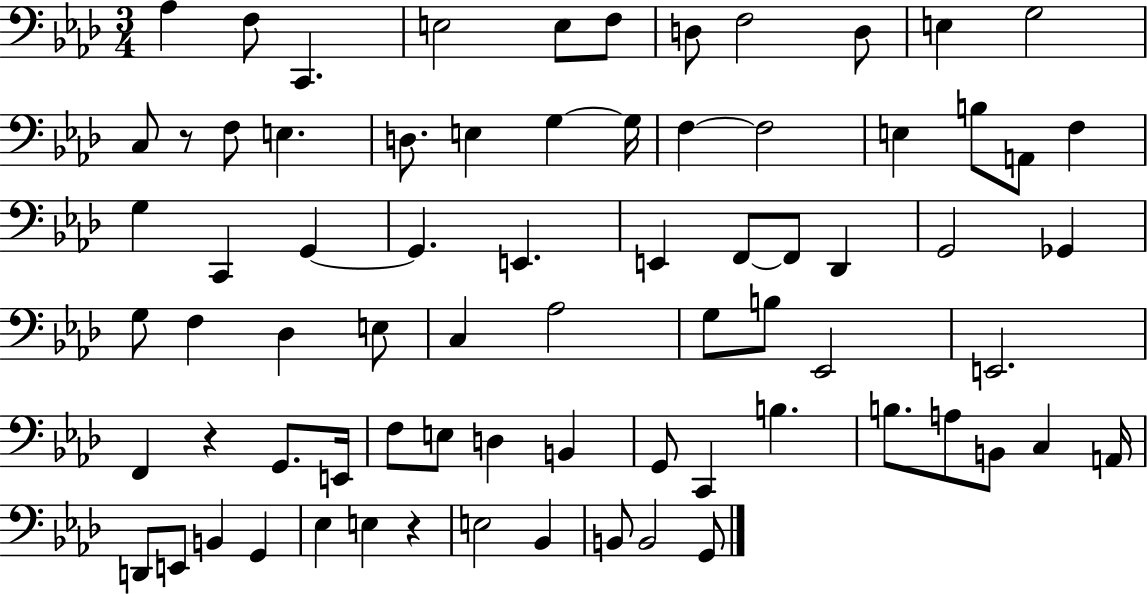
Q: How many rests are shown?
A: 3